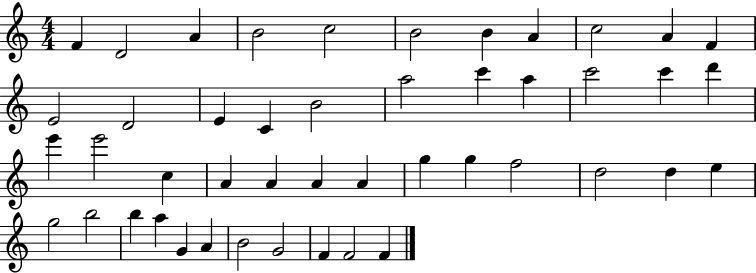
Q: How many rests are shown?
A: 0